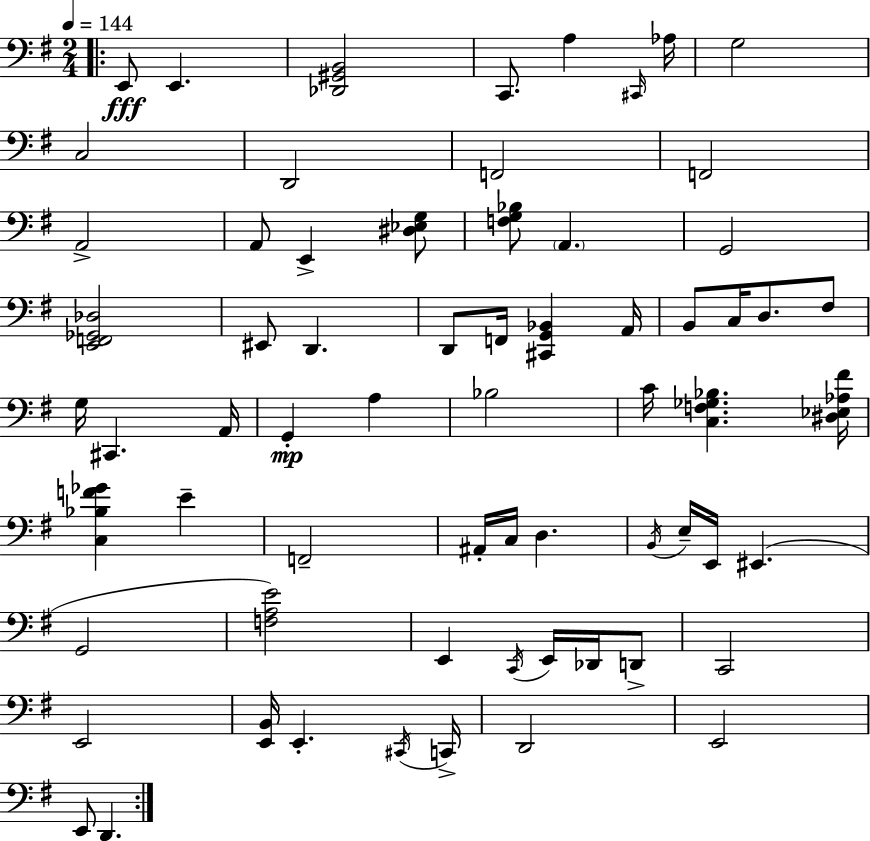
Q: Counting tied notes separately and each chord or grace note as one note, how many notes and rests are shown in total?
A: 66